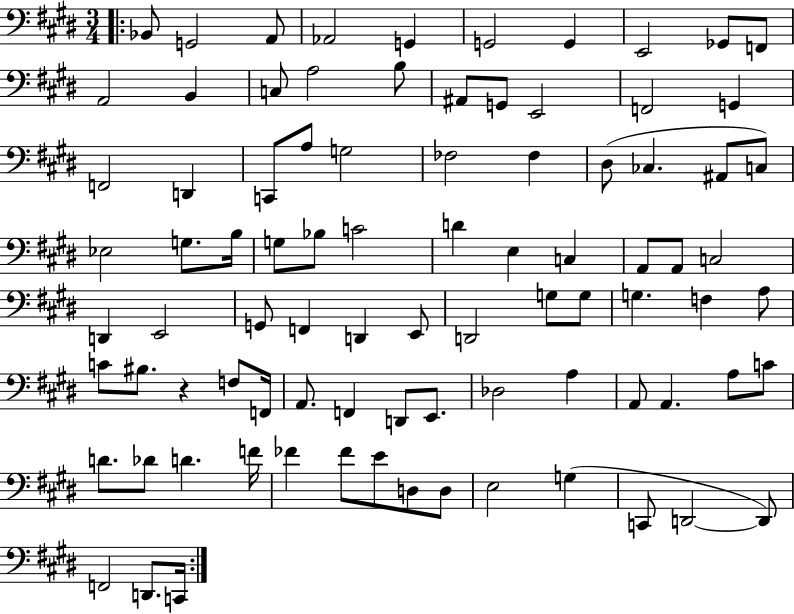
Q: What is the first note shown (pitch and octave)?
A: Bb2